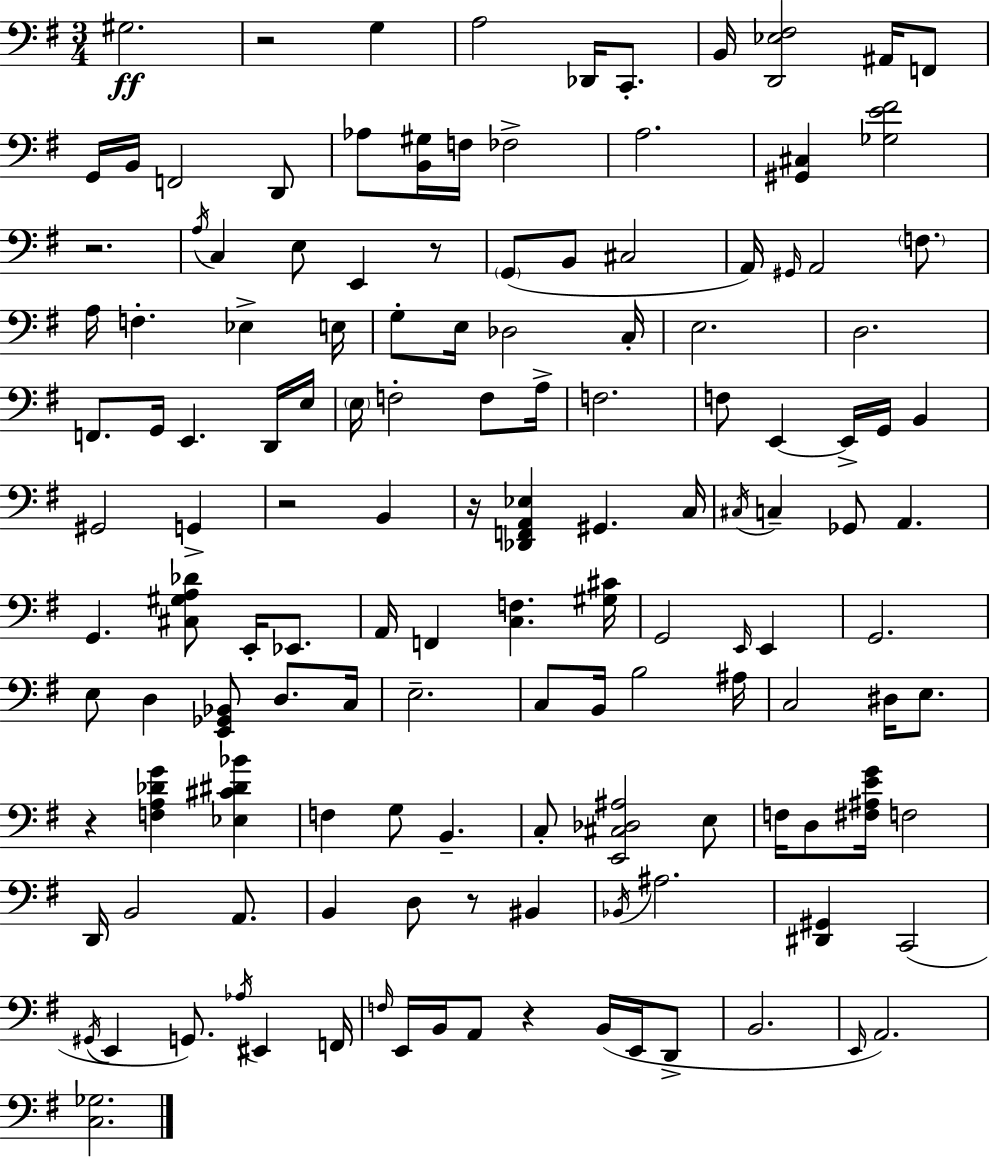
G#3/h. R/h G3/q A3/h Db2/s C2/e. B2/s [D2,Eb3,F#3]/h A#2/s F2/e G2/s B2/s F2/h D2/e Ab3/e [B2,G#3]/s F3/s Fb3/h A3/h. [G#2,C#3]/q [Gb3,E4,F#4]/h R/h. {A3/s} C3/q E3/e E2/q R/e G2/e B2/e C#3/h A2/s {G#2/s} A2/h F3/e. A3/s F3/q. Eb3/q E3/s G3/e E3/s Db3/h C3/s E3/h. D3/h. F2/e. G2/s E2/q. D2/s E3/s E3/s F3/h F3/e A3/s F3/h. F3/e E2/q E2/s G2/s B2/q G#2/h G2/q R/h B2/q R/s [Db2,F2,A2,Eb3]/q G#2/q. C3/s {C#3/s} C3/q Gb2/e A2/q. G2/q. [C#3,G#3,A3,Db4]/e E2/s Eb2/e. A2/s F2/q [C3,F3]/q. [G#3,C#4]/s G2/h {E2/s} E2/q G2/h. E3/e D3/q [E2,Gb2,Bb2]/e D3/e. C3/s E3/h. C3/e B2/s B3/h A#3/s C3/h D#3/s E3/e. R/q [F3,A3,Db4,G4]/q [Eb3,C#4,D#4,Bb4]/q F3/q G3/e B2/q. C3/e [E2,C#3,Db3,A#3]/h E3/e F3/s D3/e [F#3,A#3,E4,G4]/s F3/h D2/s B2/h A2/e. B2/q D3/e R/e B#2/q {Bb2/s} A#3/h. [D#2,G#2]/q C2/h {G#2/s} E2/q G2/e. {Ab3/s} E#2/q F2/s {F3/s} E2/s B2/s A2/e R/q B2/s E2/s D2/e B2/h. {E2/s} A2/h. [C3,Gb3]/h.